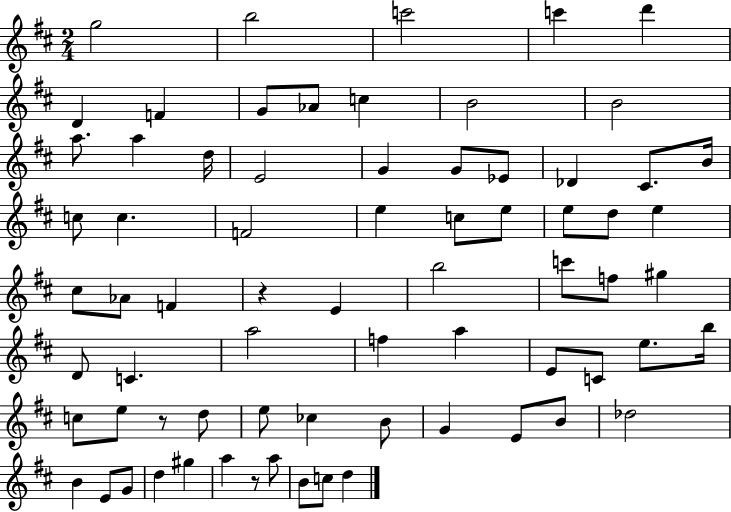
G5/h B5/h C6/h C6/q D6/q D4/q F4/q G4/e Ab4/e C5/q B4/h B4/h A5/e. A5/q D5/s E4/h G4/q G4/e Eb4/e Db4/q C#4/e. B4/s C5/e C5/q. F4/h E5/q C5/e E5/e E5/e D5/e E5/q C#5/e Ab4/e F4/q R/q E4/q B5/h C6/e F5/e G#5/q D4/e C4/q. A5/h F5/q A5/q E4/e C4/e E5/e. B5/s C5/e E5/e R/e D5/e E5/e Cb5/q B4/e G4/q E4/e B4/e Db5/h B4/q E4/e G4/e D5/q G#5/q A5/q R/e A5/e B4/e C5/e D5/q